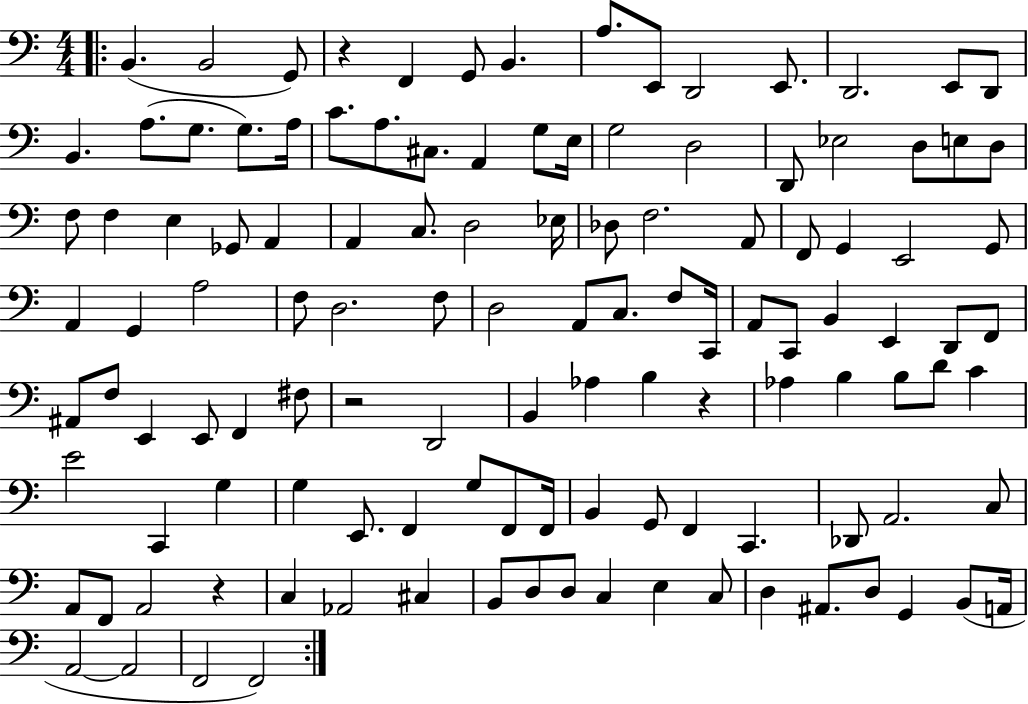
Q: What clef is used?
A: bass